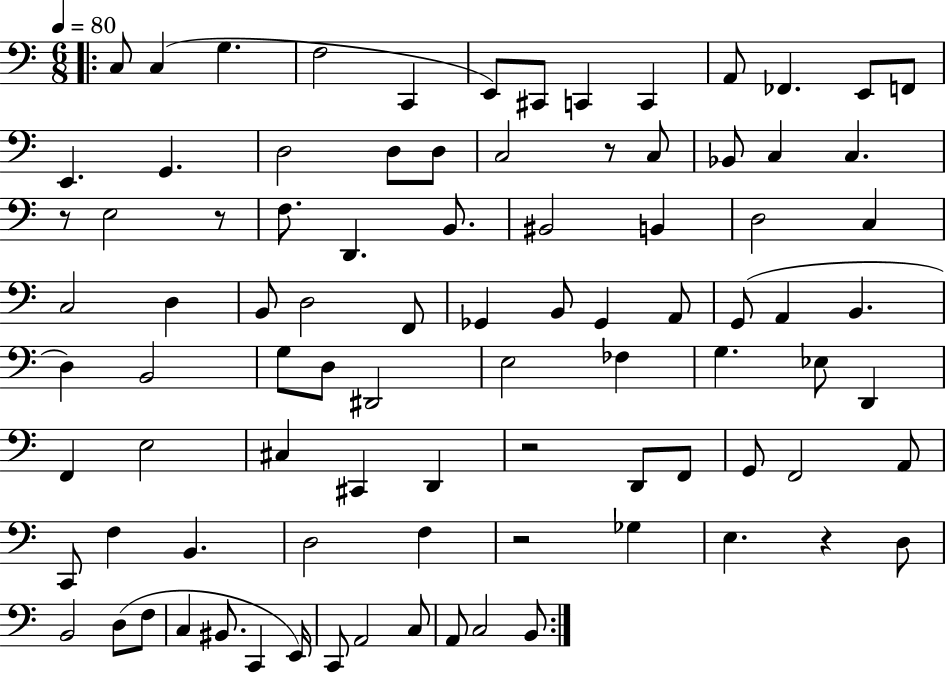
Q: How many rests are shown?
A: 6